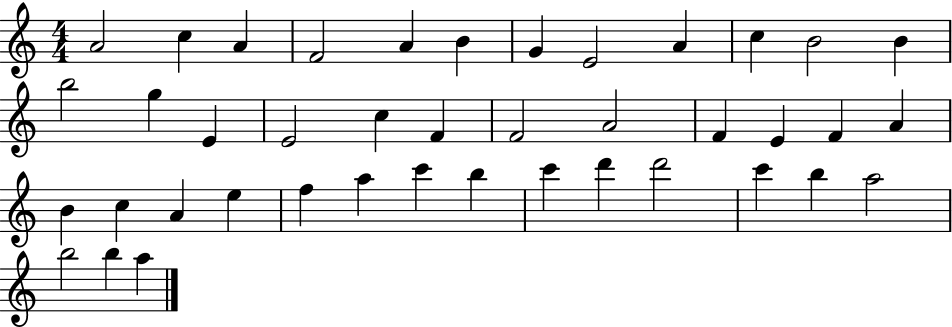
X:1
T:
M:4/4
L:1/8
K:C
A4 c2 A2 | F4 A2 B2 | G2 E4 A2 | c2 B4 B2 |
b4 g2 E2 | E4 c2 F2 | F4 A4 | F2 E2 F2 A2 |
B2 c2 A2 e2 | f2 a2 c'2 b2 | c'2 d'2 d'4 | c'2 b2 a4 |
b4 b2 a2 |]